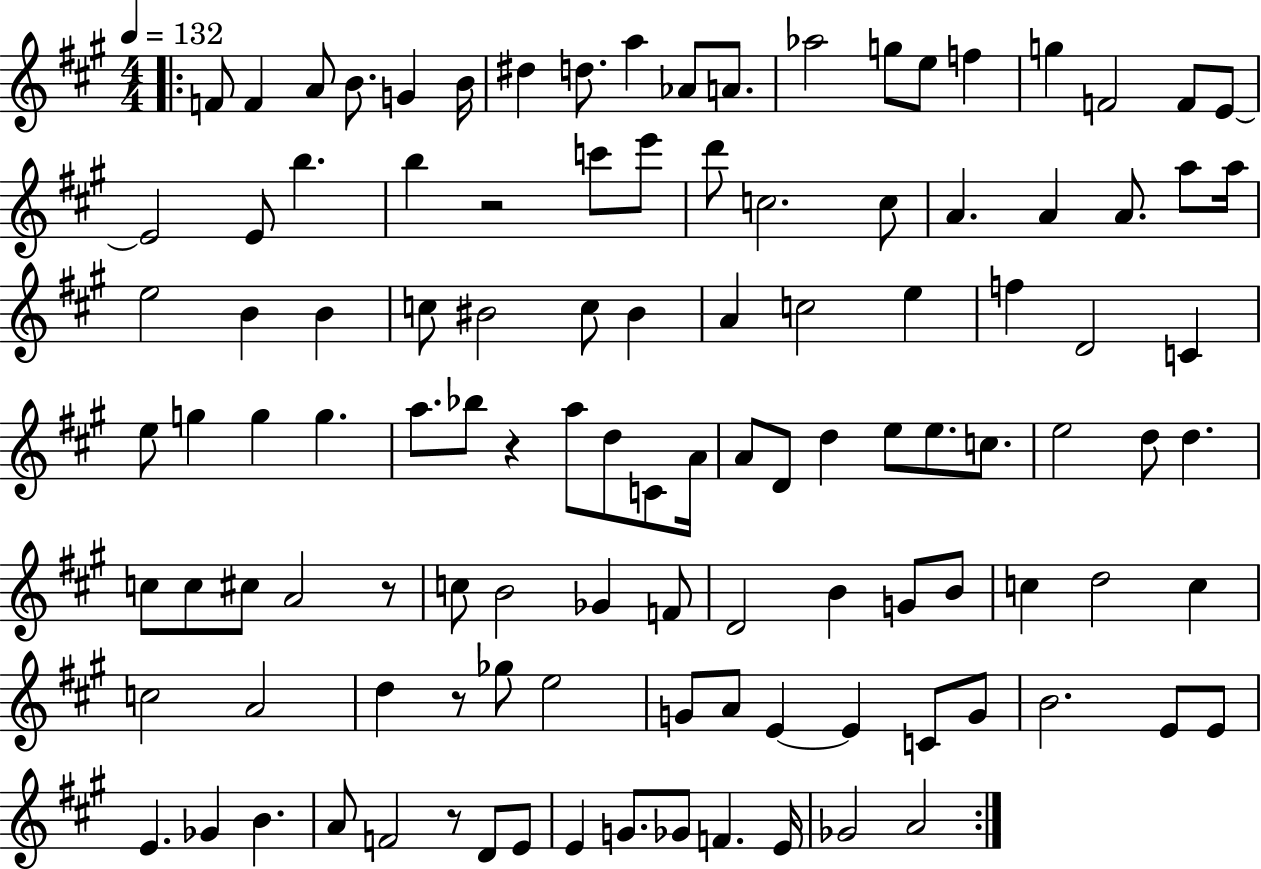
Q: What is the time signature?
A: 4/4